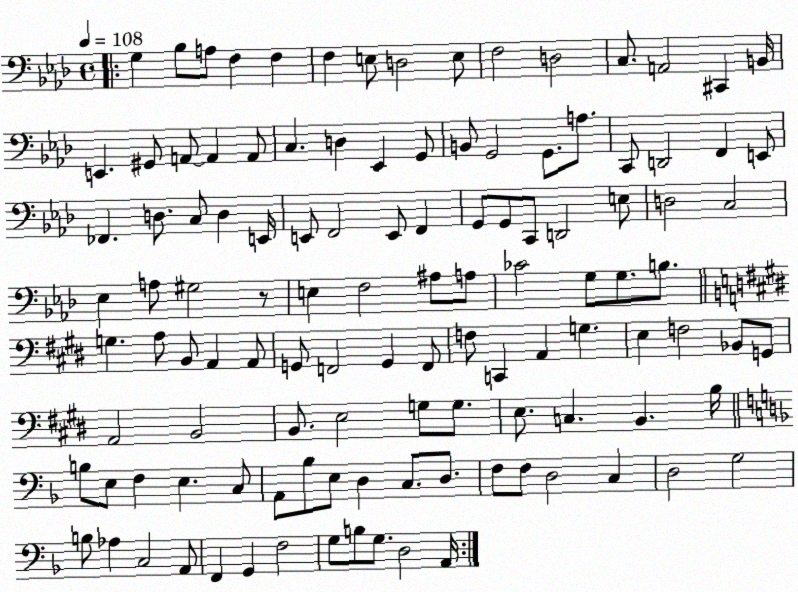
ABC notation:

X:1
T:
M:C
L:1/8
Q:1/4=108
K:Ab clef=bass
|: G,2 B, =A, F,2 F,2 | F,2 =E, =D,4 =E, | F,4 =D,4 | C,3/2 =A,,4 ^C,,2 =B,,/2 |
=E,,3 ^G,, =A,,- =A,,2 =A,, | C,3 =D,2 E,,2 G,, | =B,, G,,4 G,,3/2 =A,3/2 | C,, =D,,4 F,,2 =E,, |
_F,,3 =D,3/2 C, =D,2 =E,,/2 | =E,, F,,4 =E,, F,,2 | G,, G,, C,, =D,,4 =E, | =D,4 C,4 |
E,2 =A, ^G,4 z | =E,2 F,4 ^A, =A, | _C4 G, G,3/2 =B,3/2 ||
K:E clef=bass
=G,3 A, B,, A,,2 A,, | =G,, =F,,4 =G,,2 =F,, | =F, =C,,2 A,,2 =G,3 | E,2 =F,4 _B,, =G,, |
A,,4 B,,4 | B,,3/2 E,4 =G, =G,3/2 | E,3/2 =C,3 B,,3 B,/2 ||
K:Dm clef=bass
=B, E, F,2 E,3 C, | A,, B, E, D,2 C,3/2 D,3/2 | F, F, D,4 C,2 | D,4 G,4 |
=B, _A,2 C,4 =A,, | F,,2 G,,2 F,4 | G, =B, G,3/2 D,4 A,,/2 :|